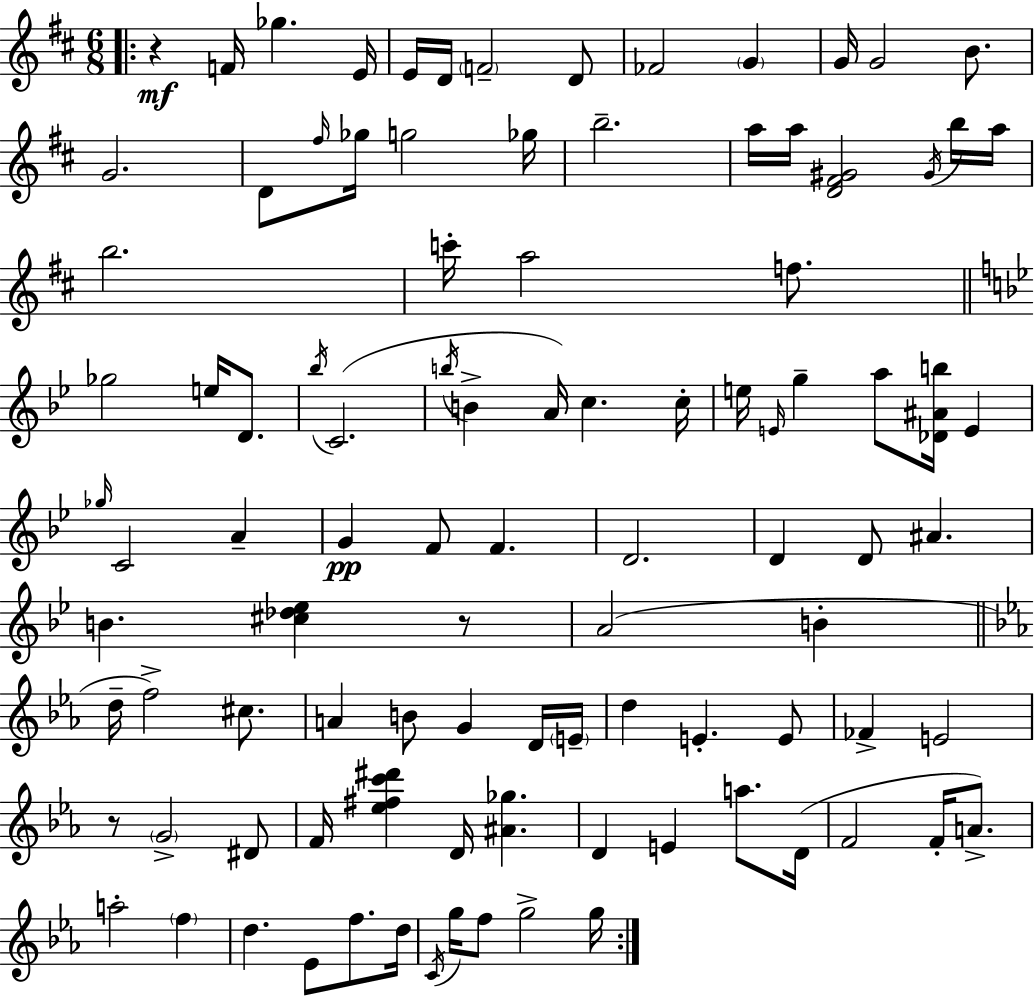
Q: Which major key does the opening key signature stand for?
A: D major